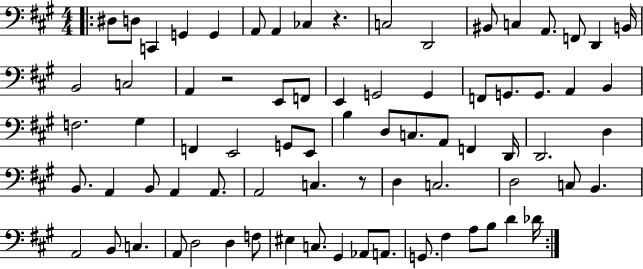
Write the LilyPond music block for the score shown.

{
  \clef bass
  \numericTimeSignature
  \time 4/4
  \key a \major
  \repeat volta 2 { \bar ".|:" dis8 d8 c,4 g,4 g,4 | a,8 a,4 ces4 r4. | c2 d,2 | bis,8 c4 a,8. f,8 d,4 b,16 | \break b,2 c2 | a,4 r2 e,8 f,8 | e,4 g,2 g,4 | f,8 g,8. g,8. a,4 b,4 | \break f2. gis4 | f,4 e,2 g,8 e,8 | b4 d8 c8. a,8 f,4 d,16 | d,2. d4 | \break b,8. a,4 b,8 a,4 a,8. | a,2 c4. r8 | d4 c2. | d2 c8 b,4. | \break a,2 b,8 c4. | a,8 d2 d4 f8 | eis4 c8. gis,4 aes,8 a,8. | g,8. fis4 a8 b8 d'4 des'16 | \break }
}